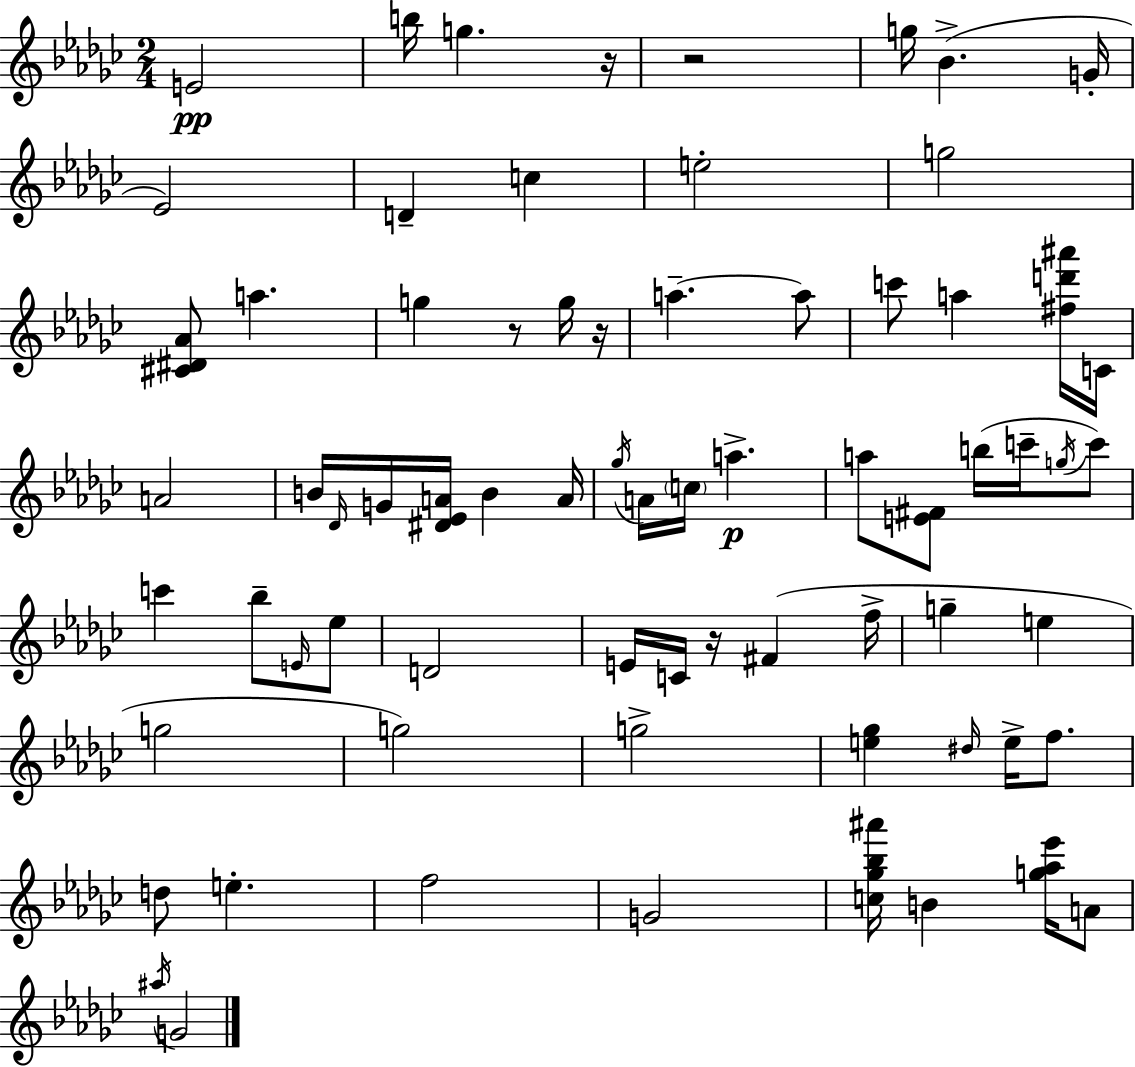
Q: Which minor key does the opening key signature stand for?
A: Eb minor